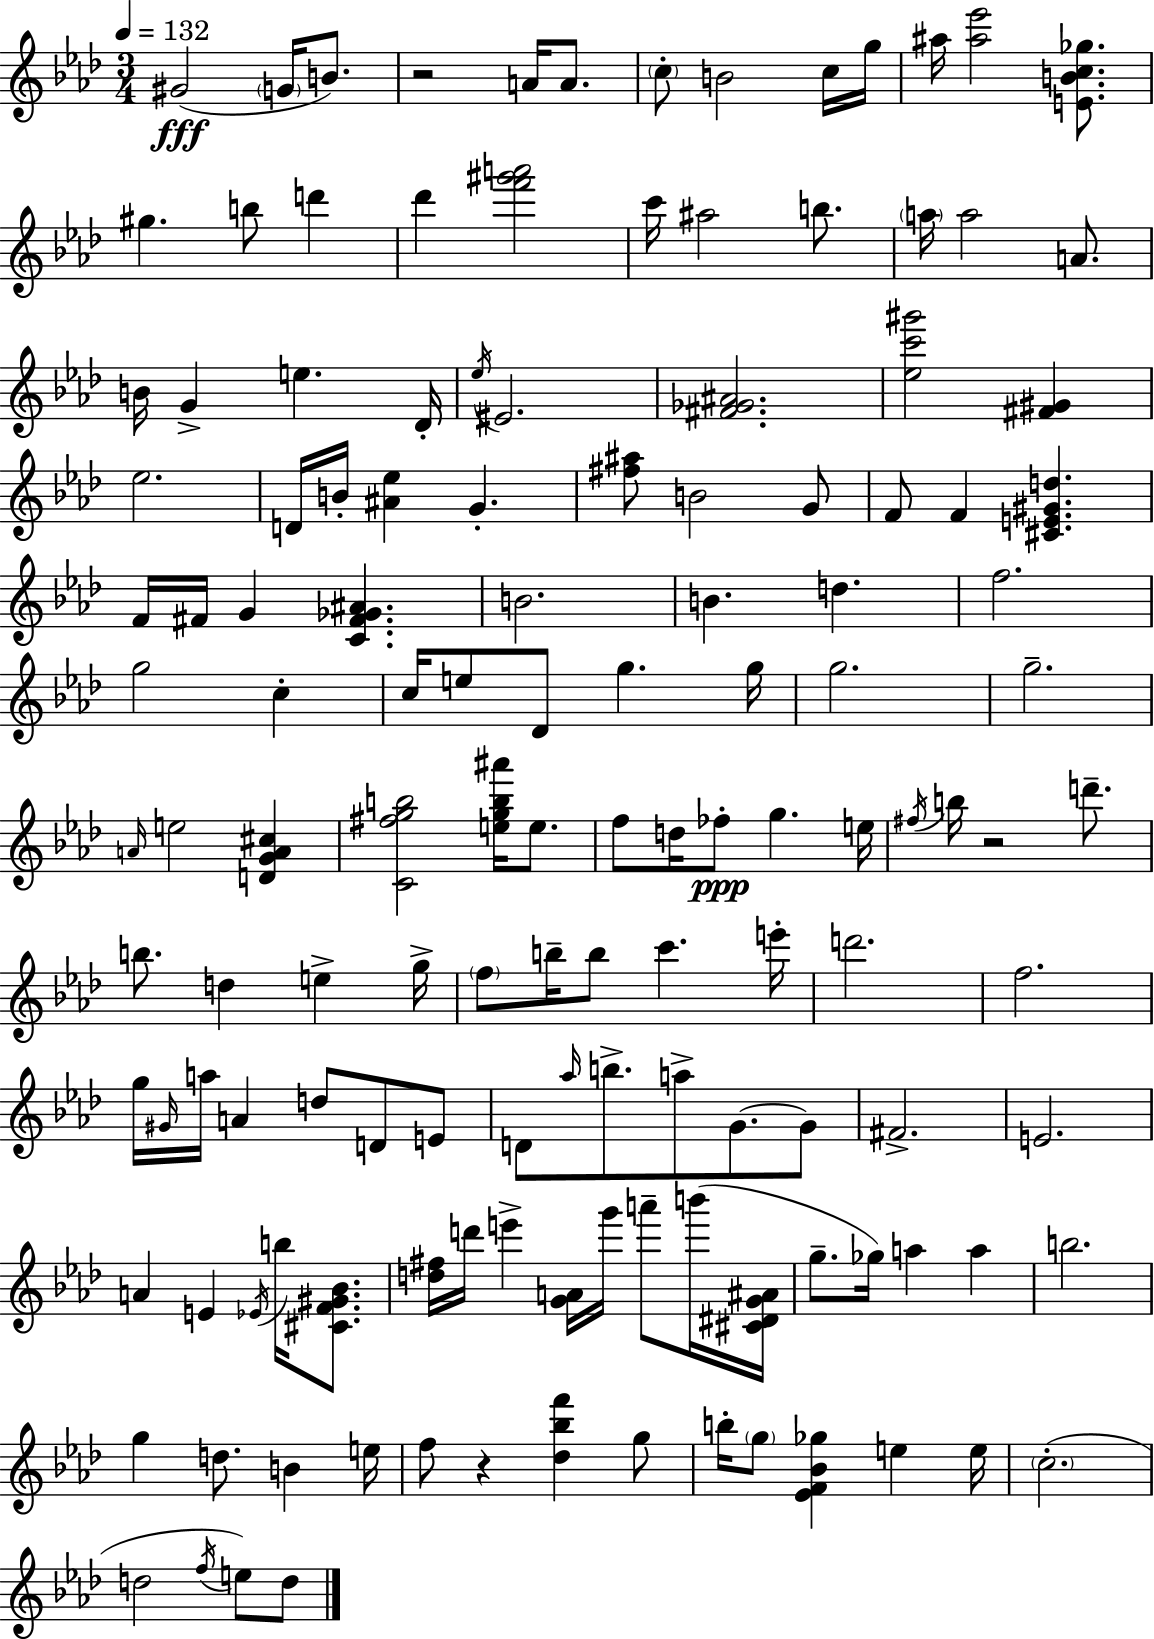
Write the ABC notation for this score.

X:1
T:
M:3/4
L:1/8
Q:1/4=132
K:Fm
(!fff!^G4 =G/2 =B3/2) | z4 =A/2 =A3/2 | .c =B4 c/2 g/2 | ^a/2 [^ae']4 [=E=Bc_g]3/2 |
^g3 =b =d'2 | d'2 [f'^g'=a']4 | c'/2 ^a4 =b3/2 | =a/2 =a4 =A3/2 |
=B/2 !accent!G2 =e3 .D/2 | {/e/2} ^E6 | [^F_G^A]6 | [ec'^g']4 [^F^G]2 |
e6 | =D/2 .=B/2 [^Ae]2 .G3 | [^f^a] =B4 G | F F2 [^C=E^G=d]3 |
F/2 ^F/2 G2 [C^F_G^A]3 | =B6 | =B3 =d3 | f6 |
g4 .c2 | c/2 =e D g3 g/2 | g6 | !tenuto!g6 |
{=A/2} =e4 [=DG=A^c]2 | [C^fg=b]4 [=eg=b^a']/2 =e3/2 | f =d/2 !ppp!._f g3 =e/2 | {/^f/2} =b/2 z4 !tenuto!=d'3/2 |
=b3/2 =d2 !accent!=e2 !accent!g/2 | f !tenuto!=b/2 =b c'3 .=e'/2 | =d'6 | f6 |
g/2 {^G/2} =a/2 =A2 =d =D =E | =D {a/2} !accent!=b3/2 !accent!=a G3/2- G | !accent!^F6 | =E6 |
=A2 =E2 {/_E/2} =b/2 [^CF^G_B]3/2 | [=d^f]/2 =d'/2 !accent!=e'2 [G=A]/2 g'/2 !tenuto!=a' (=b'/2 [^C^DG^A]/2 | !tenuto!g3/2 _g/2) =a2 =a2 | =b6 |
g2 =d3/2 =B2 =e/2 | f z2 [dbf']2 g | .=b/2 g [EF_B_g]2 =e2 =e/2 | (.c6 |
=d4 {/f/2} =e) =d |]